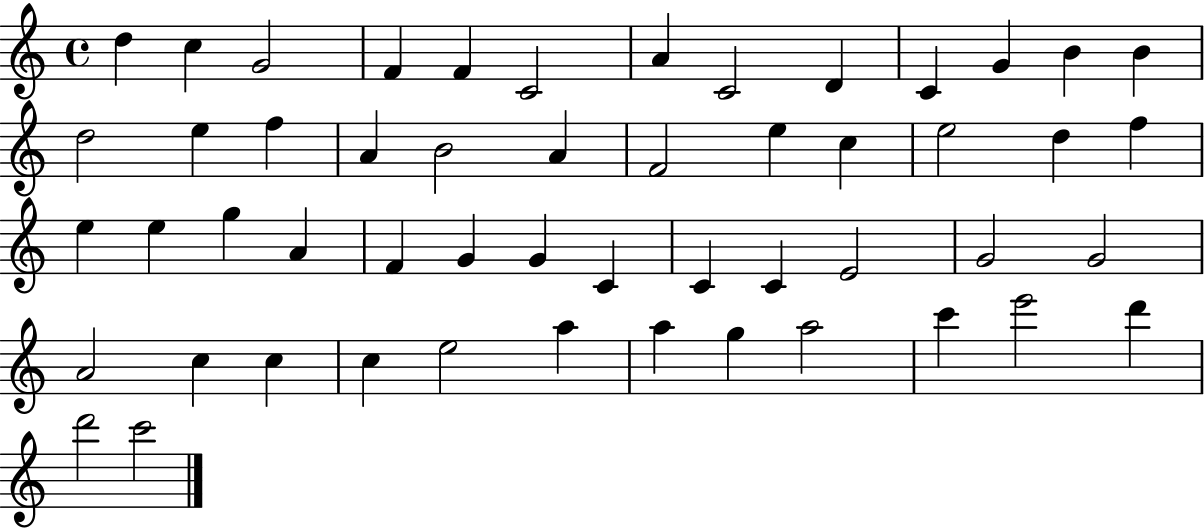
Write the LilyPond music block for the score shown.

{
  \clef treble
  \time 4/4
  \defaultTimeSignature
  \key c \major
  d''4 c''4 g'2 | f'4 f'4 c'2 | a'4 c'2 d'4 | c'4 g'4 b'4 b'4 | \break d''2 e''4 f''4 | a'4 b'2 a'4 | f'2 e''4 c''4 | e''2 d''4 f''4 | \break e''4 e''4 g''4 a'4 | f'4 g'4 g'4 c'4 | c'4 c'4 e'2 | g'2 g'2 | \break a'2 c''4 c''4 | c''4 e''2 a''4 | a''4 g''4 a''2 | c'''4 e'''2 d'''4 | \break d'''2 c'''2 | \bar "|."
}